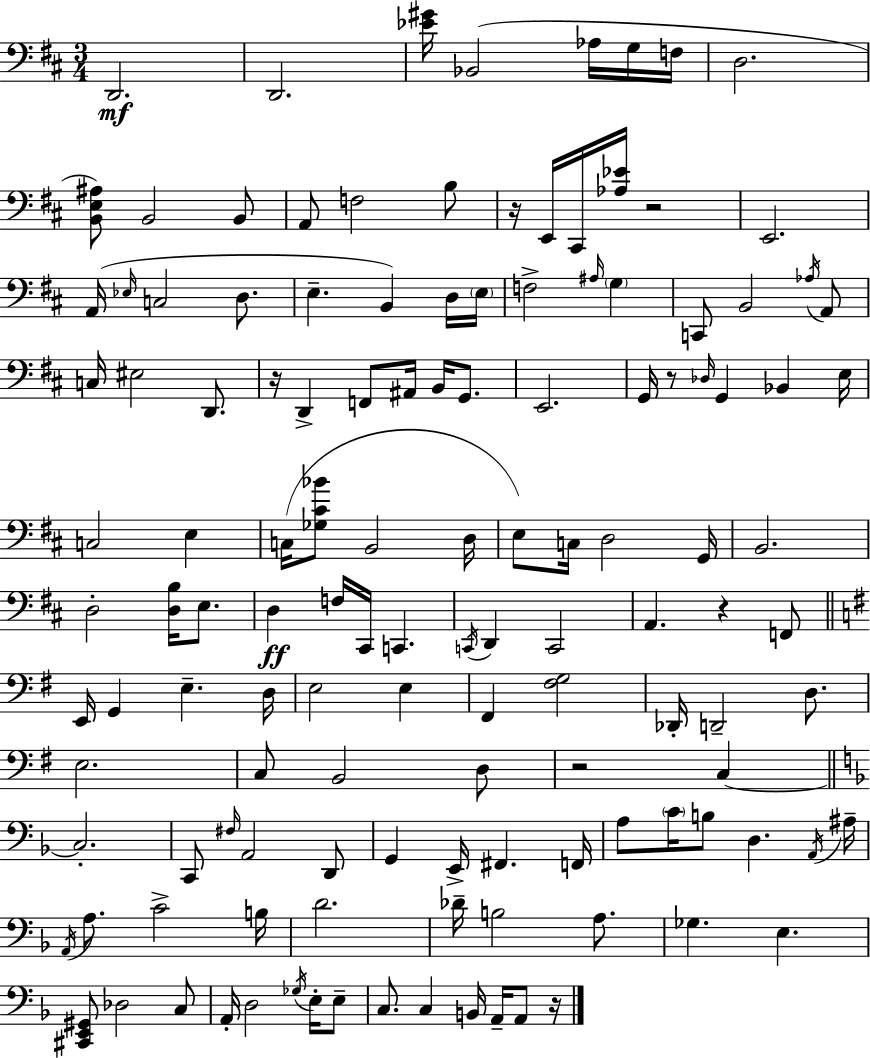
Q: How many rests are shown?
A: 7